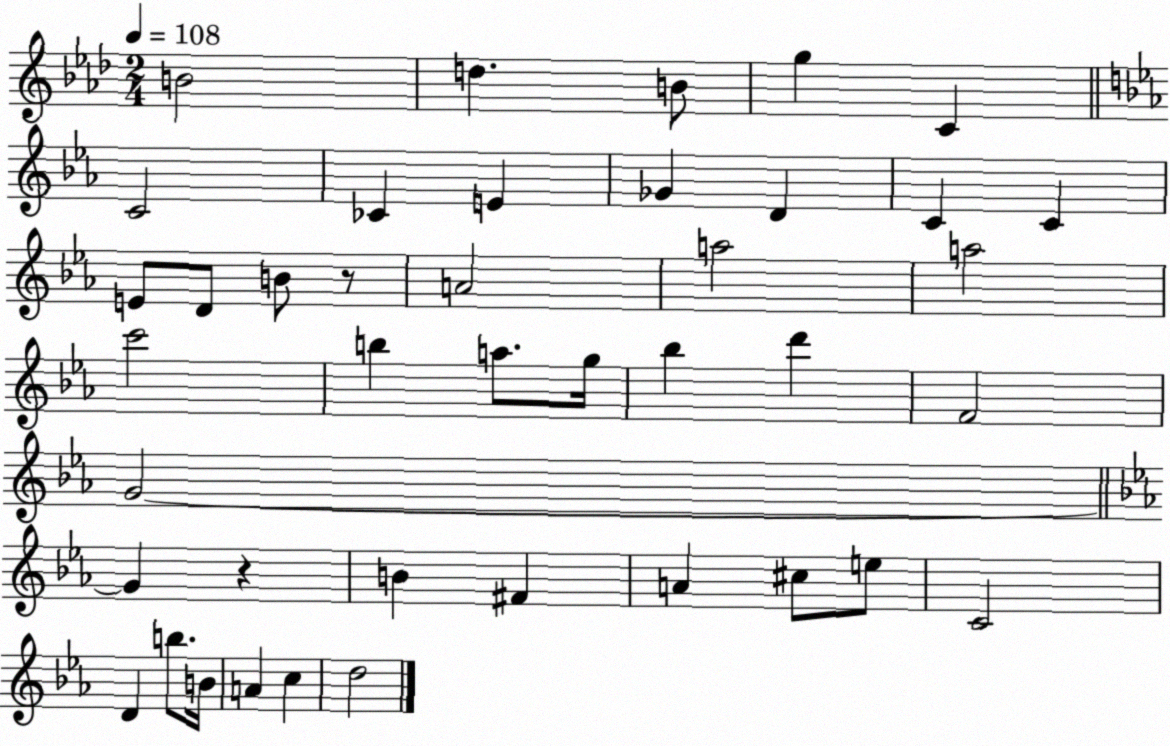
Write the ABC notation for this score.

X:1
T:
M:2/4
L:1/8
Q:1/4=108
K:Ab
=B4 | =d3 =B | g2 C2 ||
K:Eb
C4 | _C2 =E2 | _G2 D2 | C2 C2 |
=E D =B z | =A4 | =a4 | =a4 |
c'4 | =b2 =a3/2 g/2 | b2 d'2 | F4 |
G4- ||
K:Eb
G2 z2 | =B2 ^F2 | =A2 ^c =e | C4 |
D2 =b3/2 =B/2 | =A2 c2 | d4 |]